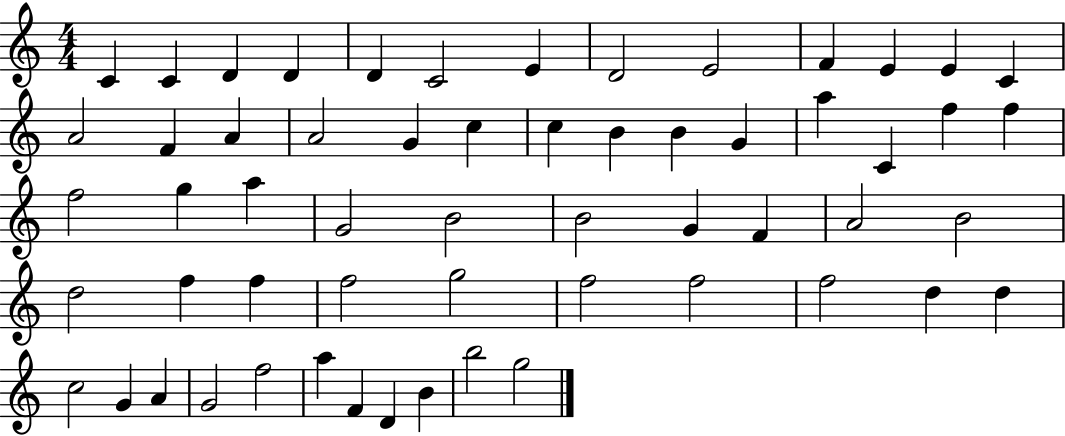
{
  \clef treble
  \numericTimeSignature
  \time 4/4
  \key c \major
  c'4 c'4 d'4 d'4 | d'4 c'2 e'4 | d'2 e'2 | f'4 e'4 e'4 c'4 | \break a'2 f'4 a'4 | a'2 g'4 c''4 | c''4 b'4 b'4 g'4 | a''4 c'4 f''4 f''4 | \break f''2 g''4 a''4 | g'2 b'2 | b'2 g'4 f'4 | a'2 b'2 | \break d''2 f''4 f''4 | f''2 g''2 | f''2 f''2 | f''2 d''4 d''4 | \break c''2 g'4 a'4 | g'2 f''2 | a''4 f'4 d'4 b'4 | b''2 g''2 | \break \bar "|."
}